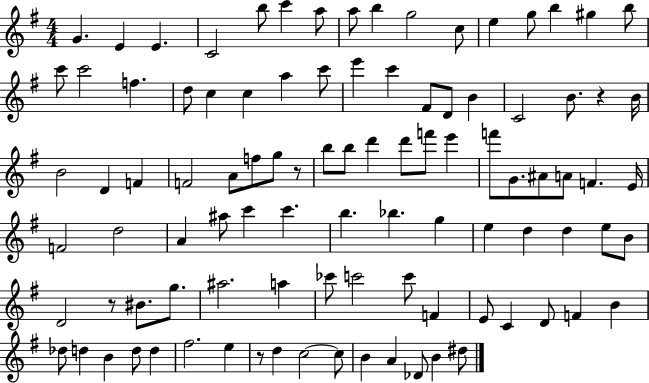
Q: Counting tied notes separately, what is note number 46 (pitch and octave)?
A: F6